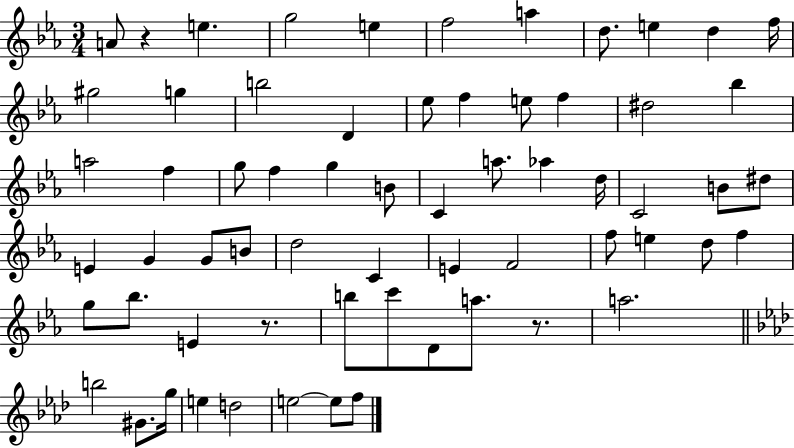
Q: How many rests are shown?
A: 3